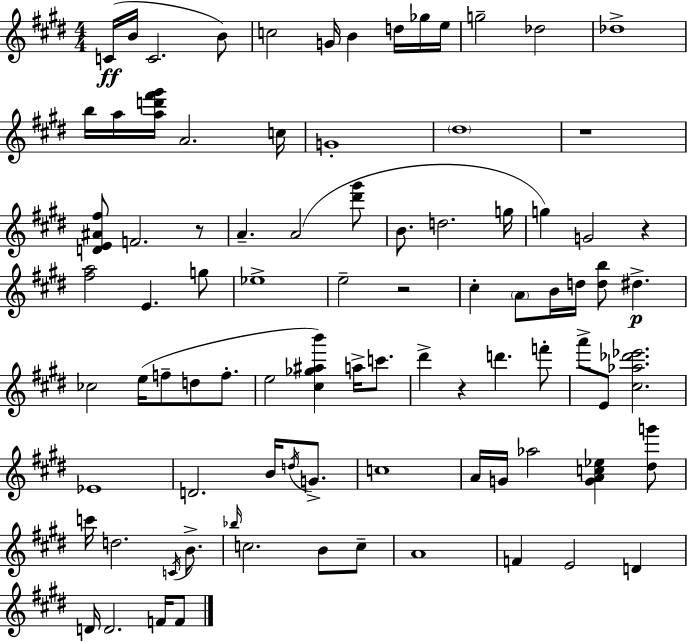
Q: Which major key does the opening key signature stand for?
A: E major